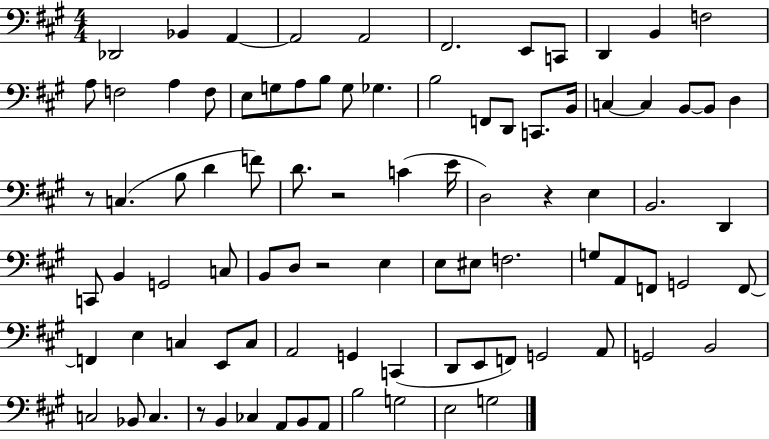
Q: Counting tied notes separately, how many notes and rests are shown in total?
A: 89